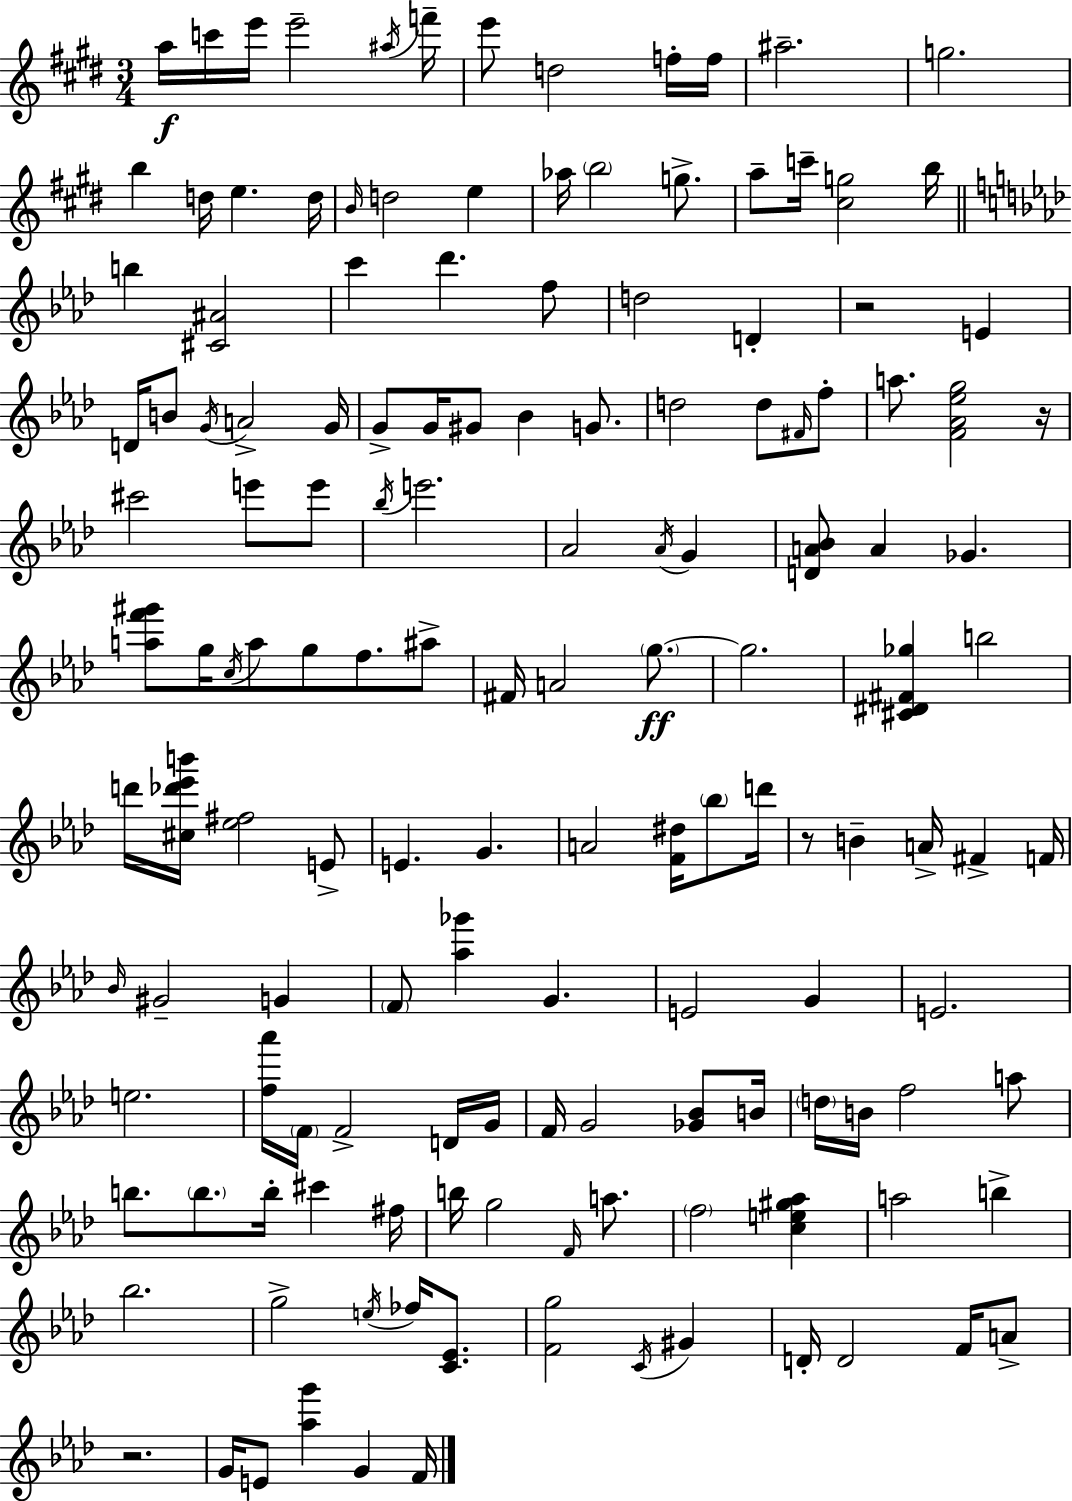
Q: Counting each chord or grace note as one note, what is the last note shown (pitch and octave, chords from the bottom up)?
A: F4